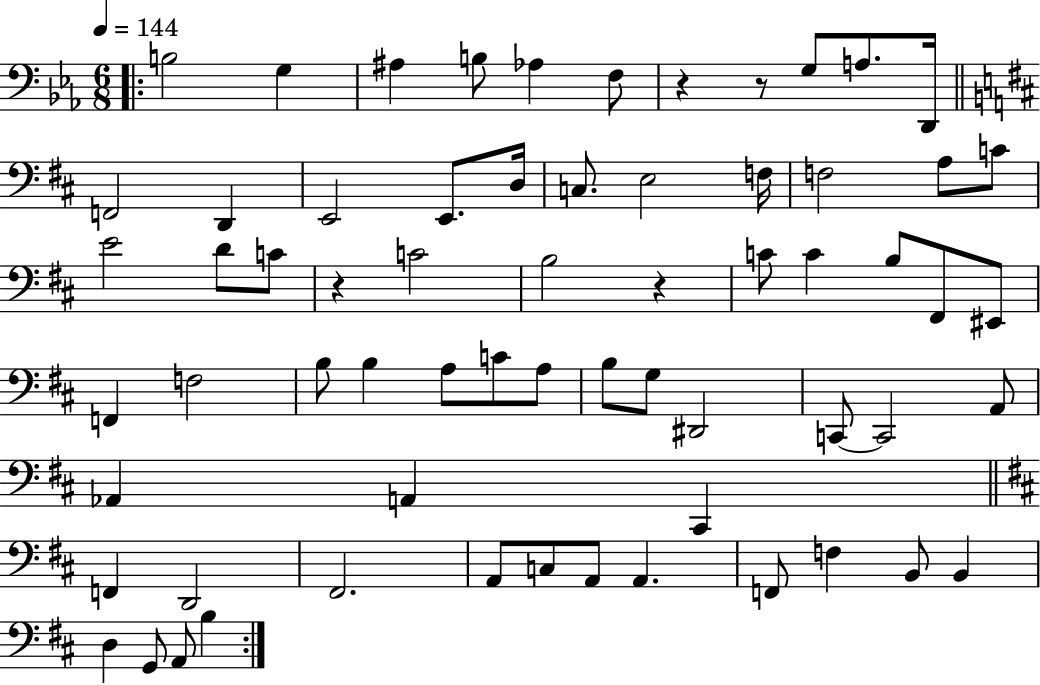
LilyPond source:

{
  \clef bass
  \numericTimeSignature
  \time 6/8
  \key ees \major
  \tempo 4 = 144
  \repeat volta 2 { \bar ".|:" b2 g4 | ais4 b8 aes4 f8 | r4 r8 g8 a8. d,16 | \bar "||" \break \key d \major f,2 d,4 | e,2 e,8. d16 | c8. e2 f16 | f2 a8 c'8 | \break e'2 d'8 c'8 | r4 c'2 | b2 r4 | c'8 c'4 b8 fis,8 eis,8 | \break f,4 f2 | b8 b4 a8 c'8 a8 | b8 g8 dis,2 | c,8~ c,2 a,8 | \break aes,4 a,4 cis,4 | \bar "||" \break \key b \minor f,4 d,2 | fis,2. | a,8 c8 a,8 a,4. | f,8 f4 b,8 b,4 | \break d4 g,8 a,8 b4 | }
}